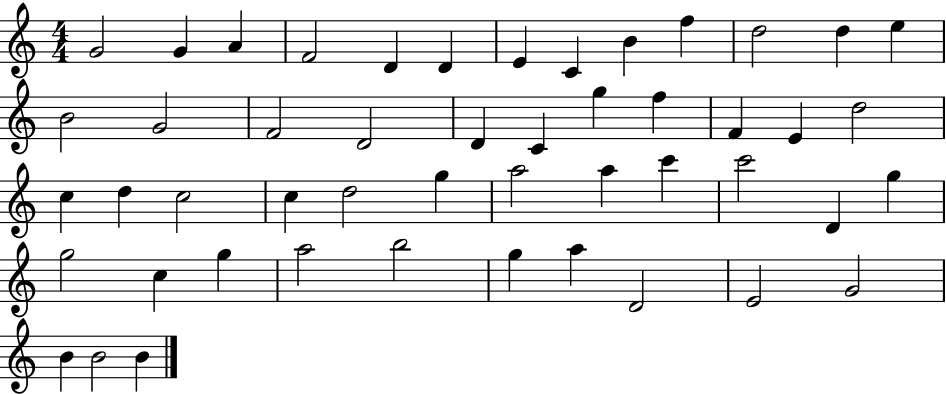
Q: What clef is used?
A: treble